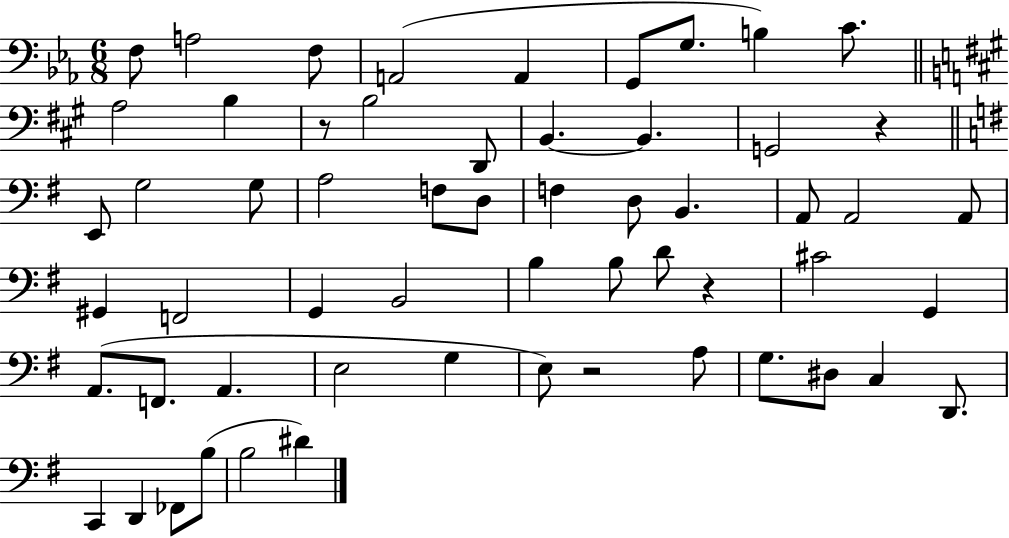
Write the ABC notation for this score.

X:1
T:
M:6/8
L:1/8
K:Eb clef=bass
F, =A,4 F, | (=A,,4 =A,,2 | G,, G,3/2 =B,2) C3/2 ||
K:A clef=bass
A,4 B,2 | z B,4 D,, | B,,3- B,,3 | =G,,4 z2 ||
K:G clef=bass
E,, G,4 G, | A,4 =F, D, | =F,2 D, B,,3 | A,, A,,4 A,, |
^G,,2 =F,,4 | G,,2 B,,4 | B,2 B, D z2 | ^C4 G,,2 |
(A,,3/2 =F,,3/2 A,,3 | E,4 G,2 | E,) z4 A, | G,3/2 ^D, C,2 =D,,3/2 |
C,,2 D,,2 _F,, (B, | B,4 ^D2) |]